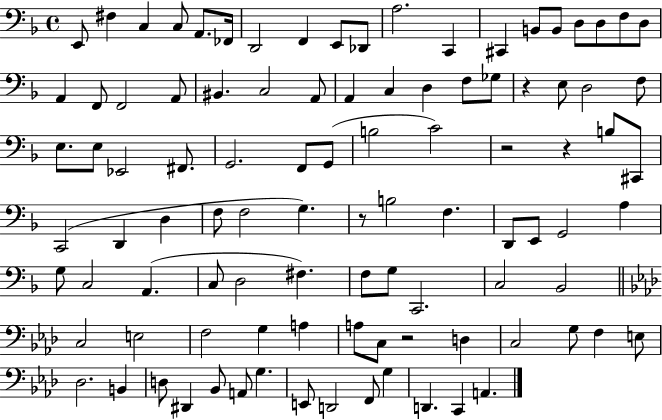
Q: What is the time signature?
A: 4/4